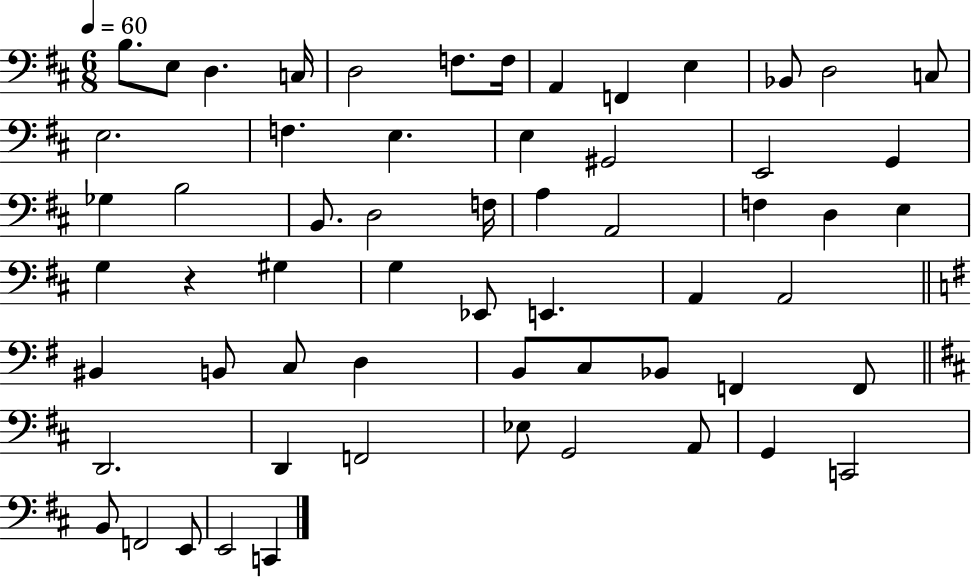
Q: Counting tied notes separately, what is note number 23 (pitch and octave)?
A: B2